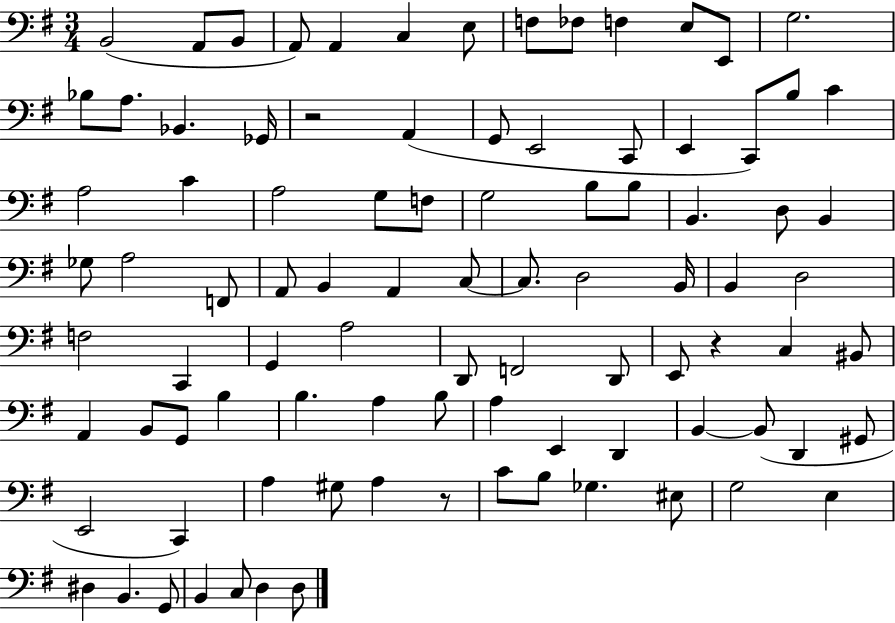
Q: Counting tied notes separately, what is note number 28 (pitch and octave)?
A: A3